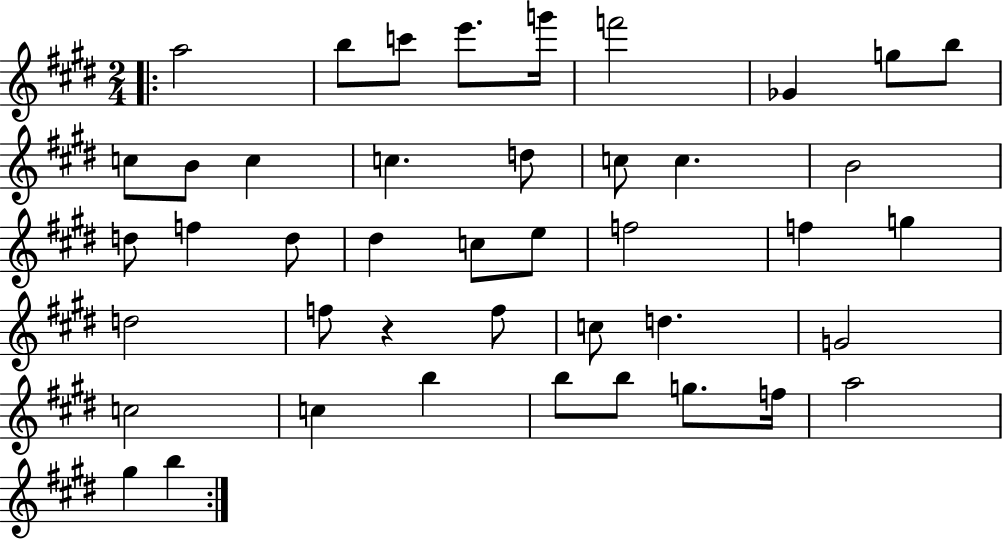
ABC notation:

X:1
T:
M:2/4
L:1/8
K:E
|: a4 | b =c' e'3/2 =g'/2 | =f'4 | _G2 =g b |
=c B =c2 | =c3 =d | =c =c3 | B4 |
=d =f2 =d | d2 =c e | =f4 | =f2 =g2 |
=d4 | =f z2 =f | =c =d3 | =G4 |
=c4 | =c2 b2 | b b =g3/2 =f/2 | a4 |
g2 b2 :|